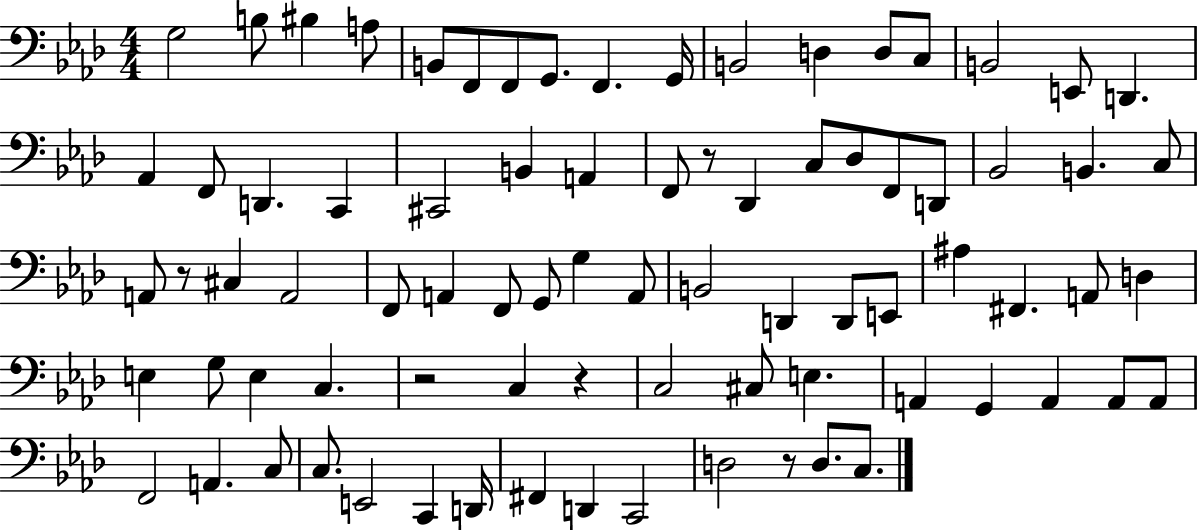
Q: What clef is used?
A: bass